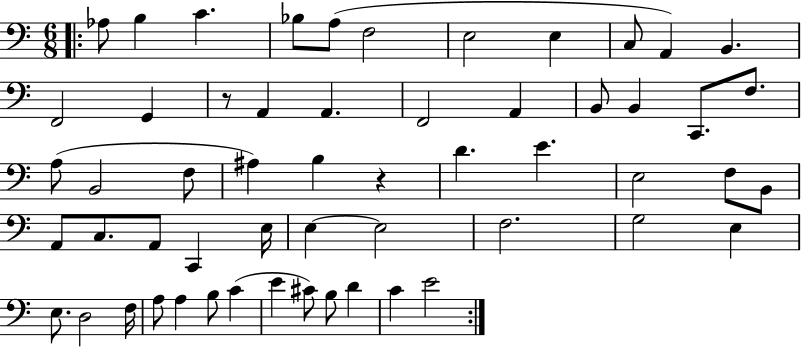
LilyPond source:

{
  \clef bass
  \numericTimeSignature
  \time 6/8
  \key c \major
  \repeat volta 2 { \bar ".|:" aes8 b4 c'4. | bes8 a8( f2 | e2 e4 | c8 a,4) b,4. | \break f,2 g,4 | r8 a,4 a,4. | f,2 a,4 | b,8 b,4 c,8. f8. | \break a8( b,2 f8 | ais4) b4 r4 | d'4. e'4. | e2 f8 b,8 | \break a,8 c8. a,8 c,4 e16 | e4~ e2 | f2. | g2 e4 | \break e8. d2 f16 | a8 a4 b8 c'4( | e'4 cis'8) b8 d'4 | c'4 e'2 | \break }
}